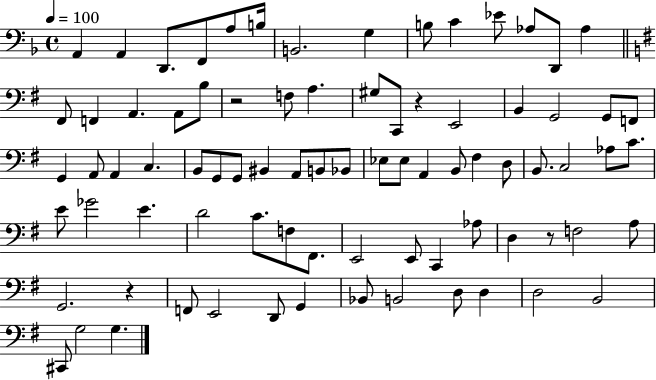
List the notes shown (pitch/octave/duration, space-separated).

A2/q A2/q D2/e. F2/e A3/e B3/s B2/h. G3/q B3/e C4/q Eb4/e Ab3/e D2/e Ab3/q F#2/e F2/q A2/q. A2/e B3/e R/h F3/e A3/q. G#3/e C2/e R/q E2/h B2/q G2/h G2/e F2/e G2/q A2/e A2/q C3/q. B2/e G2/e G2/e B#2/q A2/e B2/e Bb2/e Eb3/e Eb3/e A2/q B2/e F#3/q D3/e B2/e. C3/h Ab3/e C4/e. E4/e Gb4/h E4/q. D4/h C4/e. F3/e F#2/e. E2/h E2/e C2/q Ab3/e D3/q R/e F3/h A3/e G2/h. R/q F2/e E2/h D2/e G2/q Bb2/e B2/h D3/e D3/q D3/h B2/h C#2/e G3/h G3/q.